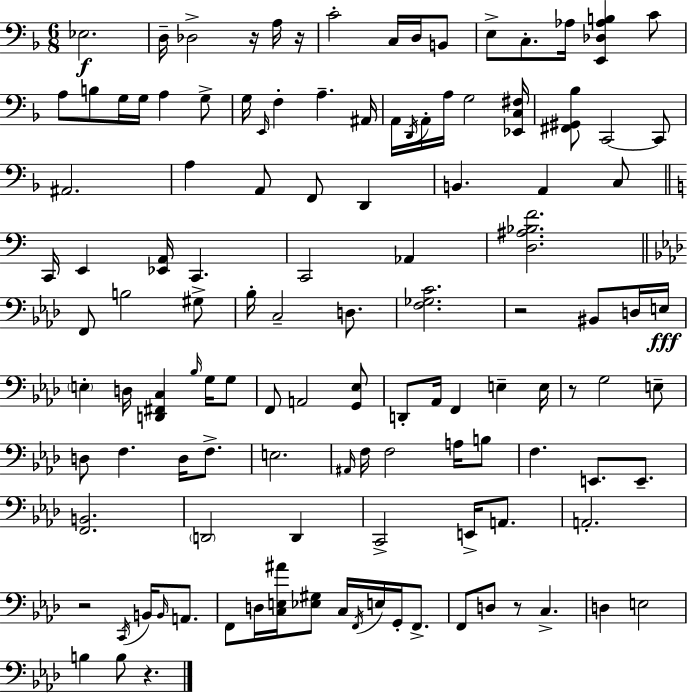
Eb3/h. D3/s Db3/h R/s A3/s R/s C4/h C3/s D3/s B2/e E3/e C3/e. Ab3/s [E2,Db3,Ab3,B3]/q C4/e A3/e B3/e G3/s G3/s A3/q G3/e G3/s {E2/s} F3/q A3/q. A#2/s A2/s {D2/s} A2/s A3/s G3/h [Eb2,C3,F#3]/s [F#2,G#2,Bb3]/e C2/h C2/e A#2/h. A3/q A2/e F2/e D2/q B2/q. A2/q C3/e C2/s E2/q [Eb2,A2]/s C2/q. C2/h Ab2/q [D3,A#3,Bb3,F4]/h. F2/e B3/h G#3/e Bb3/s C3/h D3/e. [F3,Gb3,C4]/h. R/h B#2/e D3/s E3/s E3/q D3/s [D2,F#2,C3]/q {Bb3/s} G3/s G3/e F2/e A2/h [G2,Eb3]/e D2/e Ab2/s F2/q E3/q E3/s R/e G3/h E3/e D3/e F3/q. D3/s F3/e. E3/h. {A#2/s} F3/s F3/h A3/s B3/e F3/q. E2/e. E2/e. [F2,B2]/h. D2/h D2/q C2/h E2/s A2/e. A2/h. R/h {C2/s} B2/s {B2/s} A2/e. F2/e D3/s [C3,E3,A#4]/s [Eb3,G#3]/e C3/s {F2/s} E3/s G2/s F2/e. F2/e D3/e R/e C3/q. D3/q E3/h B3/q B3/e R/q.